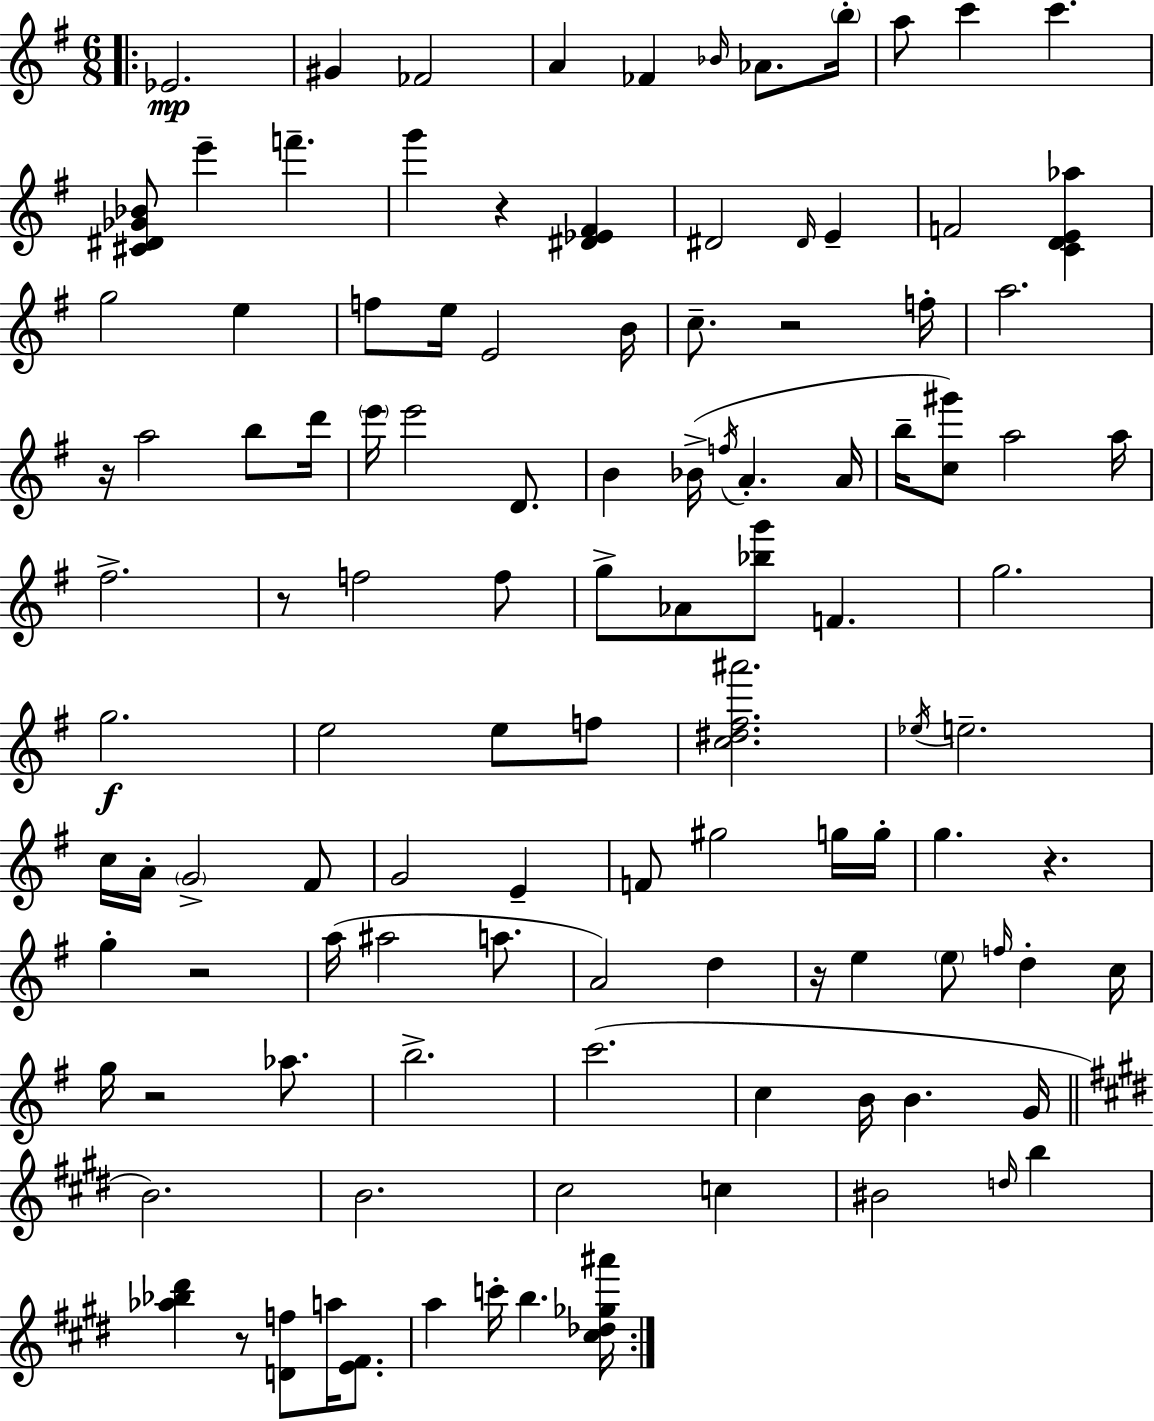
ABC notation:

X:1
T:
M:6/8
L:1/8
K:G
|: !mp!_E6 | ^G2 _F4 | A2 _F2 {_B/2} _A3/2 .=b/2 | a c'2 c'3 |
[^C^D_G_B] !tenuto!e'2 !tenuto!=f'3 | g'2 z2 [^D_EF]2 | ^D4 {^D/2} !tenuto!E2 | =F4 [CDE_a]2 |
g4 e2 | =f e/2 E4 B/2 | !tenuto!c3/2 z4 .=f/2 | a6 |
z/2 a4 b d'/2 | e'/2 e'4 D3/2 | B2 (!accent!_B/2 {/=f/2} .A3 A/2 | !tenuto!b/2 [c^g']) a4 a/2 |
!accent!f6 | z =f4 =f | !accent!g _A [_bg'] =F3 | g6 |
!f!g6 | e4 e =f | [c^df^a']6 | {/_e/2} !tenuto!=e6 |
c/2 .A/2 !accent!G4 F | G4 !tenuto!E2 | =F ^g4 =g/2 .=g/2 | g3 z3 |
.g2 z4 | (a/2 ^a4 =a3/2 | A4) d2 | z/2 e2 e {=f/2} .d2 c/2 |
g/2 z4 _a3/2 | !accent!b6 | (c'6 | c2 B/2 B3 G/2 ||
K:E
B6) | B6 | c4 =c2 | ^B4 {=d/2} =b2 |
[_a_bd']2 z [=D=f] =a/2 [E^F]3/2 | a2 .=c'/2 b3 [^c_d_g^a']/2 :|